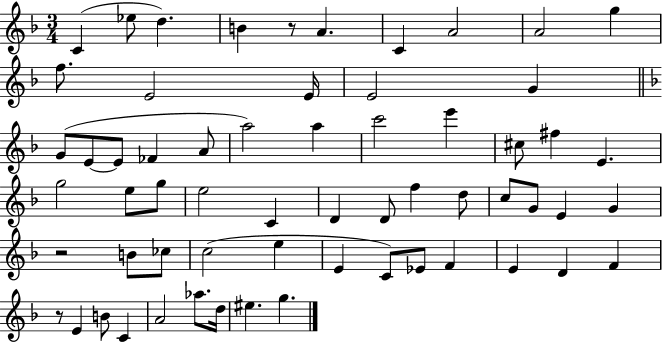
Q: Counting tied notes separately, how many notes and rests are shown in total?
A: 61